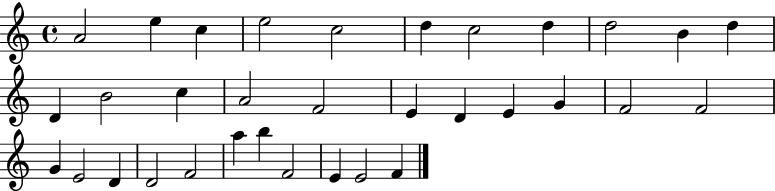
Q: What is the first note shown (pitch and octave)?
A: A4